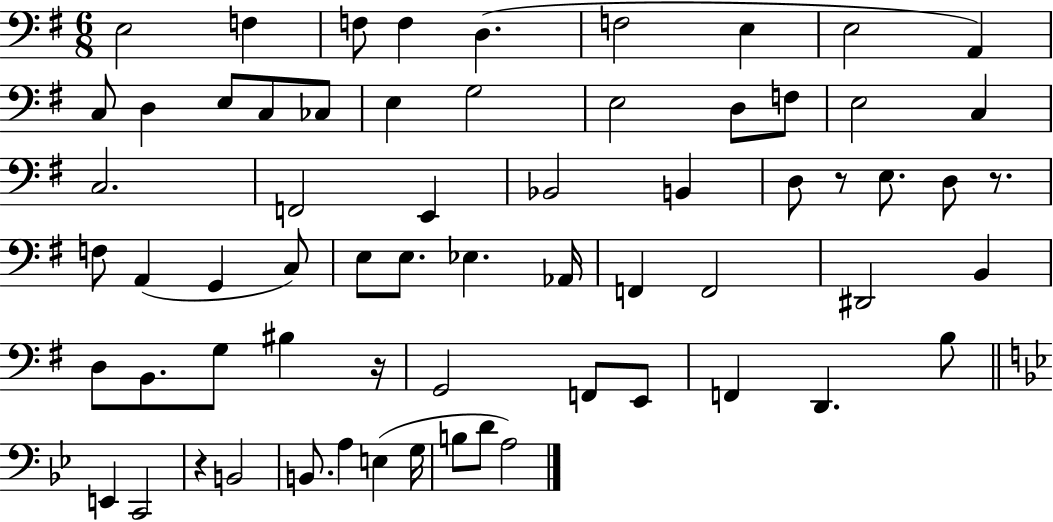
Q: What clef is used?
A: bass